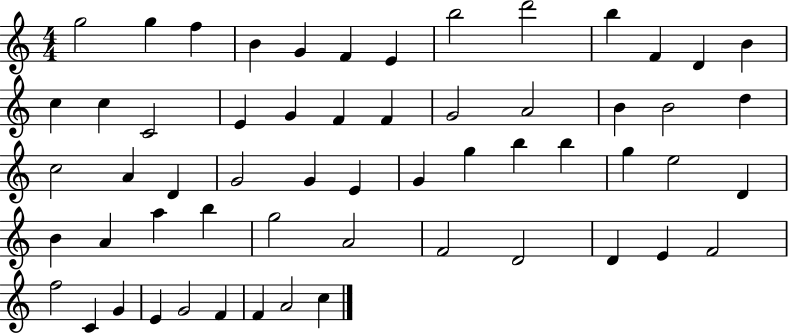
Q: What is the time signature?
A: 4/4